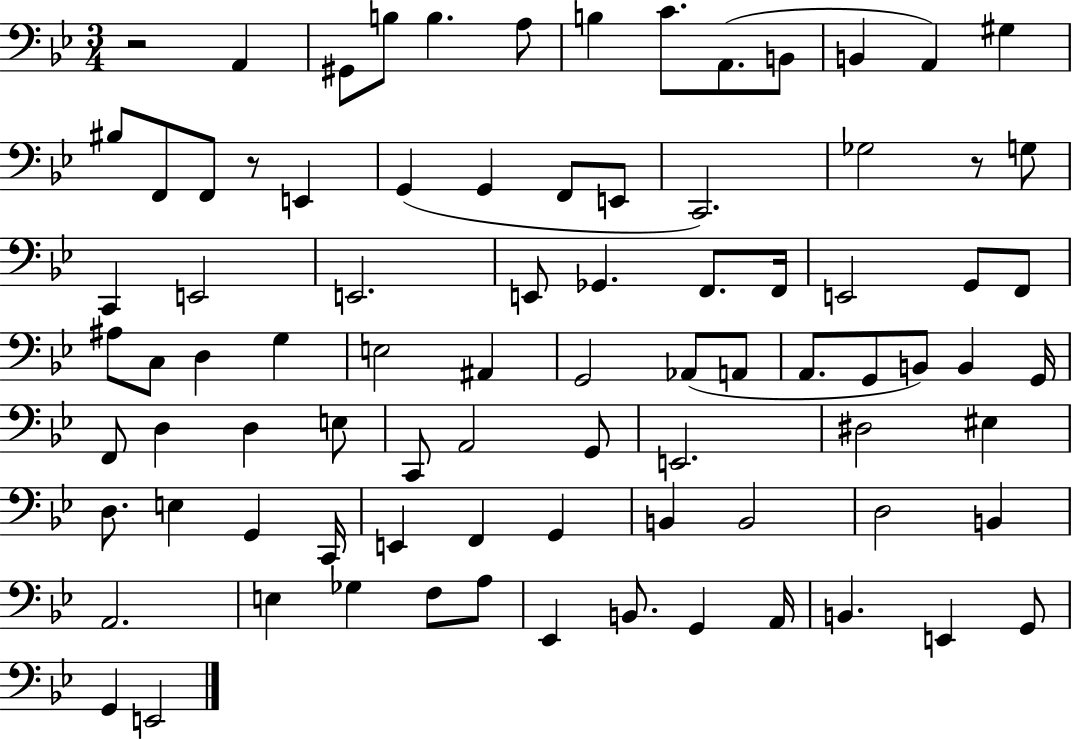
R/h A2/q G#2/e B3/e B3/q. A3/e B3/q C4/e. A2/e. B2/e B2/q A2/q G#3/q B#3/e F2/e F2/e R/e E2/q G2/q G2/q F2/e E2/e C2/h. Gb3/h R/e G3/e C2/q E2/h E2/h. E2/e Gb2/q. F2/e. F2/s E2/h G2/e F2/e A#3/e C3/e D3/q G3/q E3/h A#2/q G2/h Ab2/e A2/e A2/e. G2/e B2/e B2/q G2/s F2/e D3/q D3/q E3/e C2/e A2/h G2/e E2/h. D#3/h E#3/q D3/e. E3/q G2/q C2/s E2/q F2/q G2/q B2/q B2/h D3/h B2/q A2/h. E3/q Gb3/q F3/e A3/e Eb2/q B2/e. G2/q A2/s B2/q. E2/q G2/e G2/q E2/h